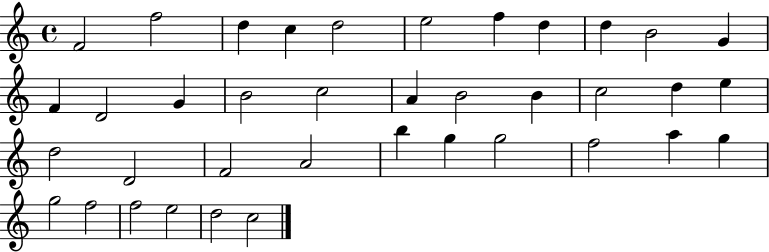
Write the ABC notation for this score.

X:1
T:
M:C
L:1/8
K:C
F4 f4 | d2 c2 d4 | e4 f2 d2 | d2 B4 G2 |
F2 D4 G2 | B4 c4 | A2 B4 B2 | c4 d2 e2 |
d4 D4 | F4 A4 | b2 g2 g4 | f4 a2 g2 |
g4 f4 | f4 e4 | d4 c4 |]